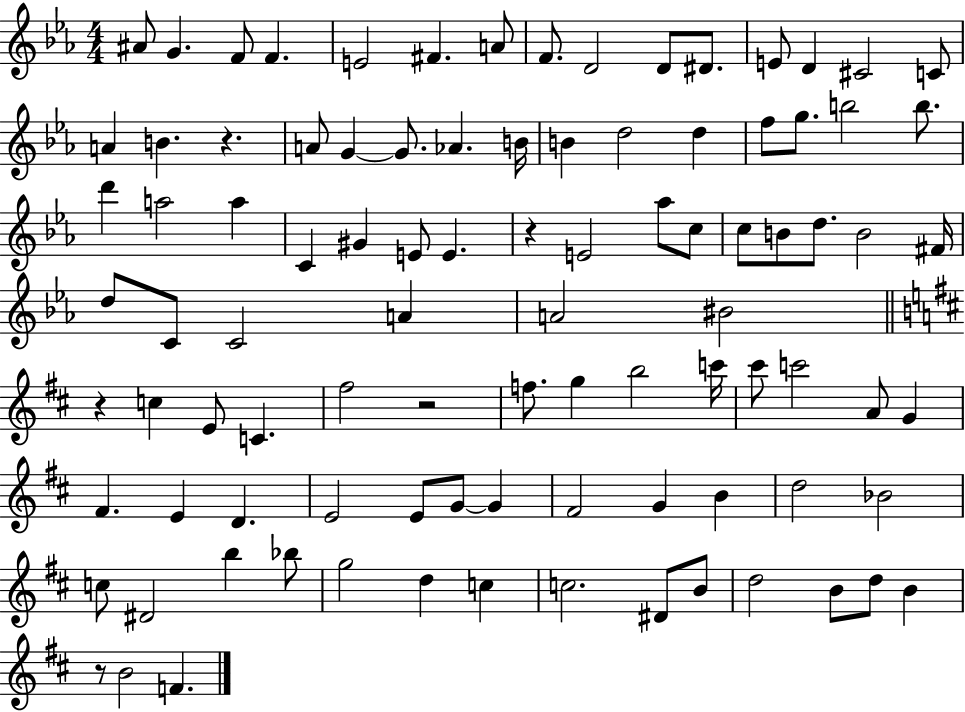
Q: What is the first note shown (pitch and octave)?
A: A#4